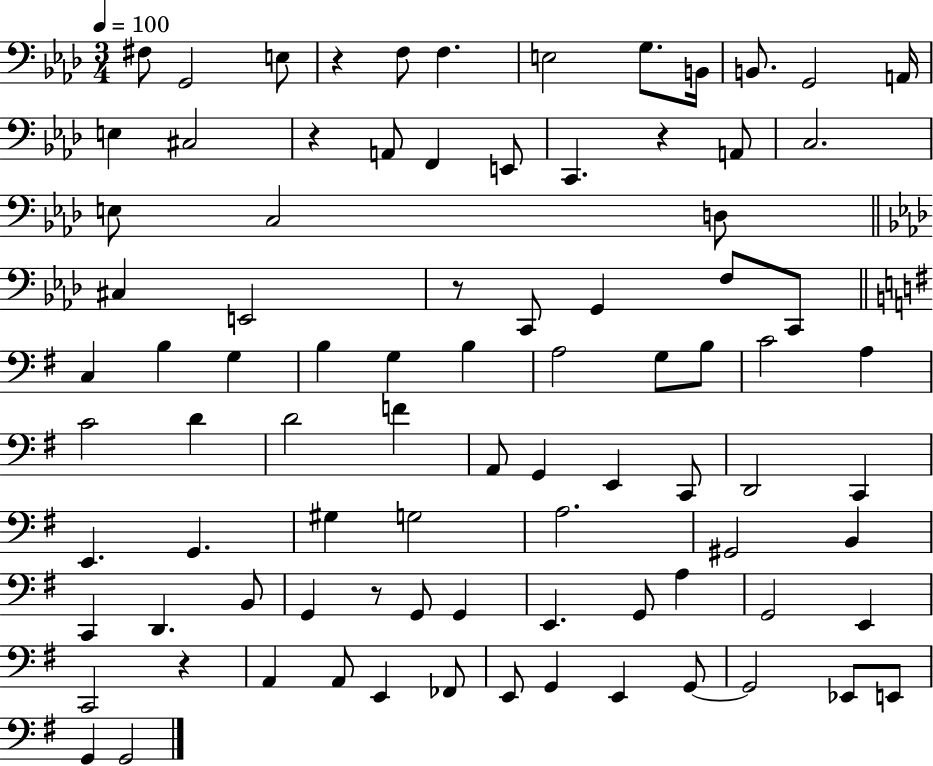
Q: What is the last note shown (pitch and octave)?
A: G2